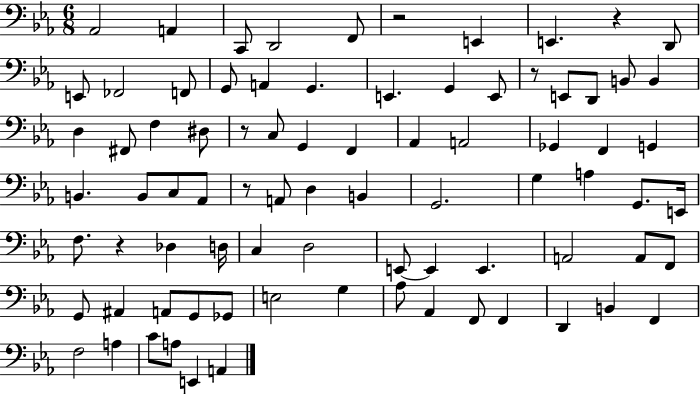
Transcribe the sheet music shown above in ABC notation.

X:1
T:
M:6/8
L:1/8
K:Eb clef=bass
A,,4 =A,,2 | C,, D,,4 F,, | z4 =E,,2 | =E,,3 z2 D,, |
=E,, _F,,4 =F,, | G,, =A,,2 G,,3 | =E,,3 G,,2 =E,, | z =E,, D,, =B,, =B,,2 |
D,2 ^F,, =F,2 ^D, | z C, G,,2 F,,2 | A,,2 =A,,4 | _G,,2 F,,2 =G,,2 |
=B,,3 =B,, C, A,, | z =A,, D,2 =B,,2 | G,,6 | G,2 =A,2 G,,3/2 =E,,/2 |
F,3/2 z2 _D,2 =D,/2 | C,2 D,4 | =E,,- =E,,2 =E,,3 | =A,,4 =A,, F,, |
G,, ^A,,2 =A,, G,, _G,, | =E,4 G,2 | A, A,,2 F,, F,,2 | D,,2 =B,,2 F,,2 |
F,4 =A,2 | C =A, =E,,2 =A,,2 |]